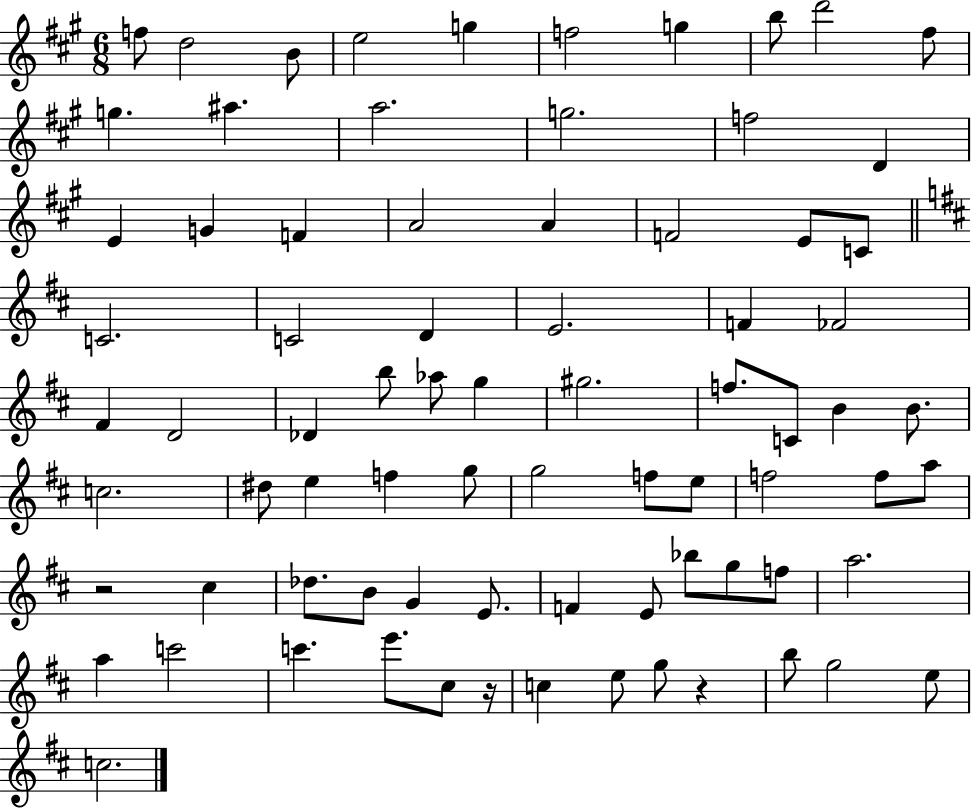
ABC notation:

X:1
T:
M:6/8
L:1/8
K:A
=f d4 B | e4 =g2 | =f4 =g2 | b d'4 f |
=g3 ^a3 | a6 | =g6 | =f4 D2 |
E2 =G2 =F2 | A4 A2 | =F4 E =C ||
K:Bm
=C6 | =C4 D2 | E6 | =F2 _F4 |
F2 D4 | _D2 b _a g2 | ^g6 | =f3/2 =C B2 B3/2 |
=c6 | ^d e2 =f2 g | g4 =f e | =f4 =f a |
z4 c2 | _d3/2 B G2 E3/2 | =F2 E _b g =f | a6 |
a2 =c'4 | =c'3 e'3/2 ^c z/2 | =c2 e g z2 | b g4 e |
=c6 |]